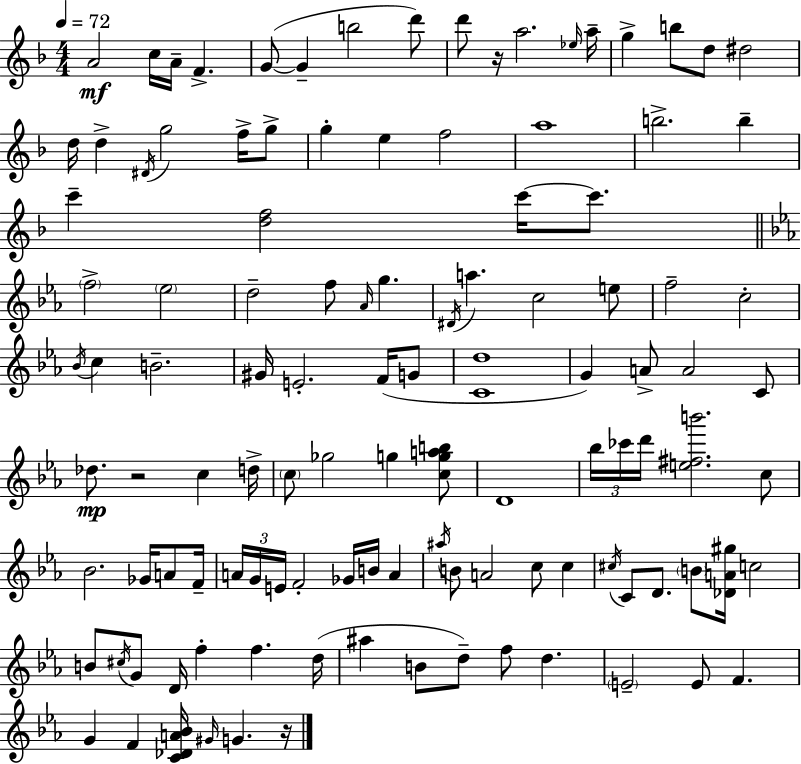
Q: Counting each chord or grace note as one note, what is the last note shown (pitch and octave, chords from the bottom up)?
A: G4